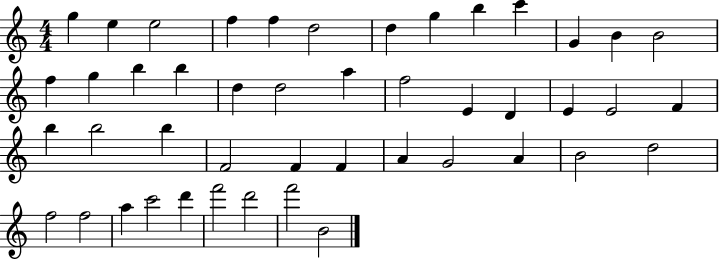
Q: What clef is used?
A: treble